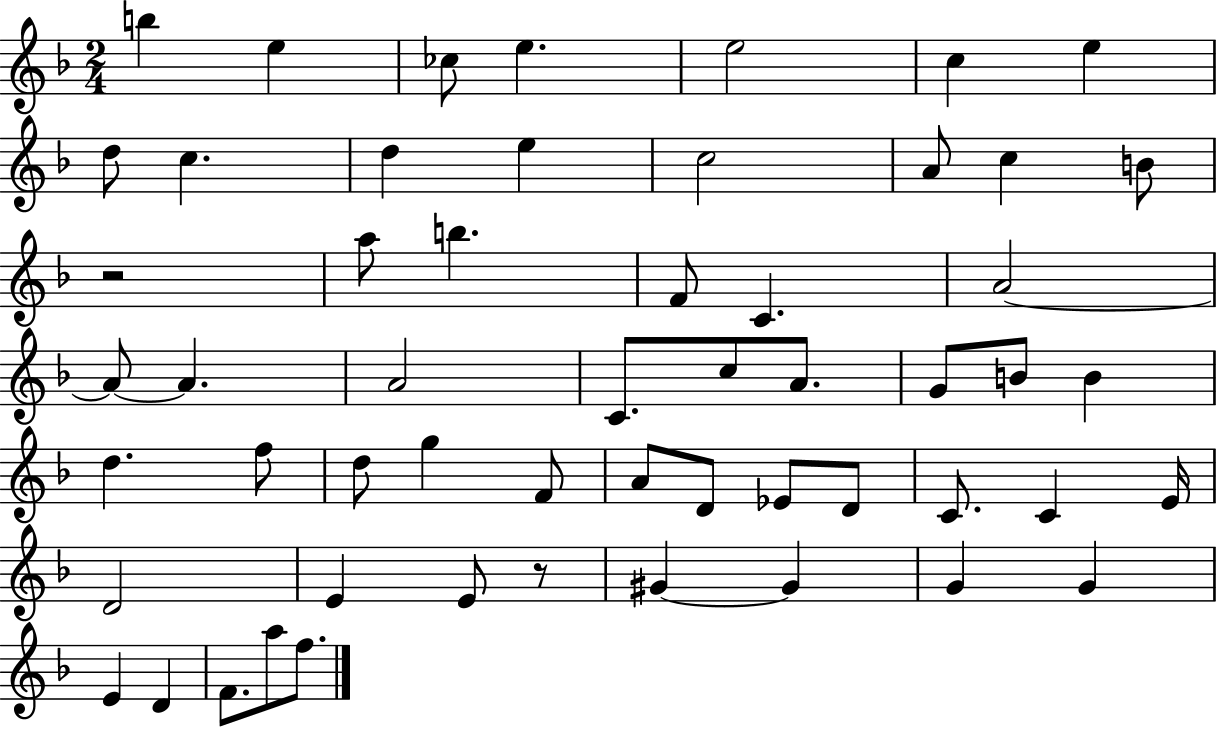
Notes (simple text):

B5/q E5/q Cb5/e E5/q. E5/h C5/q E5/q D5/e C5/q. D5/q E5/q C5/h A4/e C5/q B4/e R/h A5/e B5/q. F4/e C4/q. A4/h A4/e A4/q. A4/h C4/e. C5/e A4/e. G4/e B4/e B4/q D5/q. F5/e D5/e G5/q F4/e A4/e D4/e Eb4/e D4/e C4/e. C4/q E4/s D4/h E4/q E4/e R/e G#4/q G#4/q G4/q G4/q E4/q D4/q F4/e. A5/e F5/e.